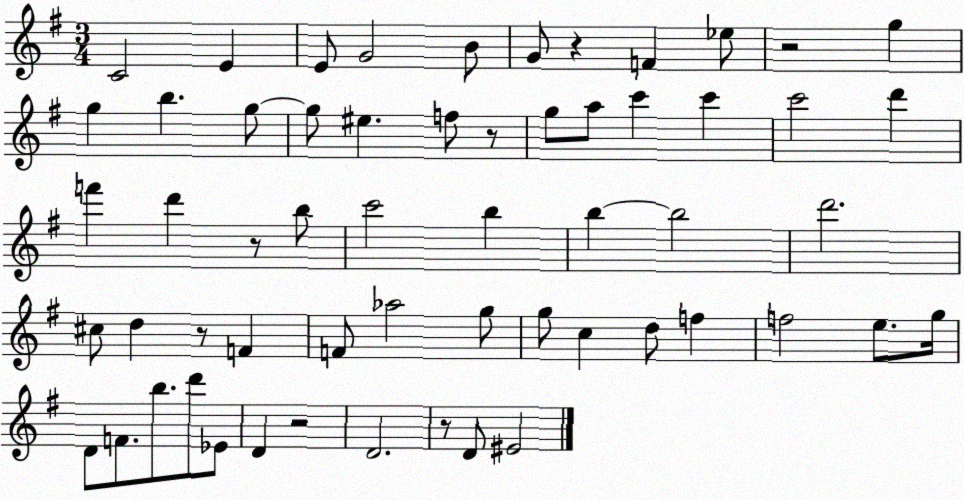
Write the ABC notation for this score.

X:1
T:
M:3/4
L:1/8
K:G
C4 E2 | E G4 B | G z2 =F2 _e | z4 g2 |
g2 b3 g- | g ^e3 =f z | g a c'2 c'2 | c'4 d'2 |
=f'2 d'2 z b | c'4 b2 | b2- b4 | d'6 |
^c d2 z =F2 | =F _a4 g | g c2 d =f2 | =f4 e3/2 g/2 |
D =F3/2 b3/2 d' _E | D2 z4 | D6 | z D ^E4 |]